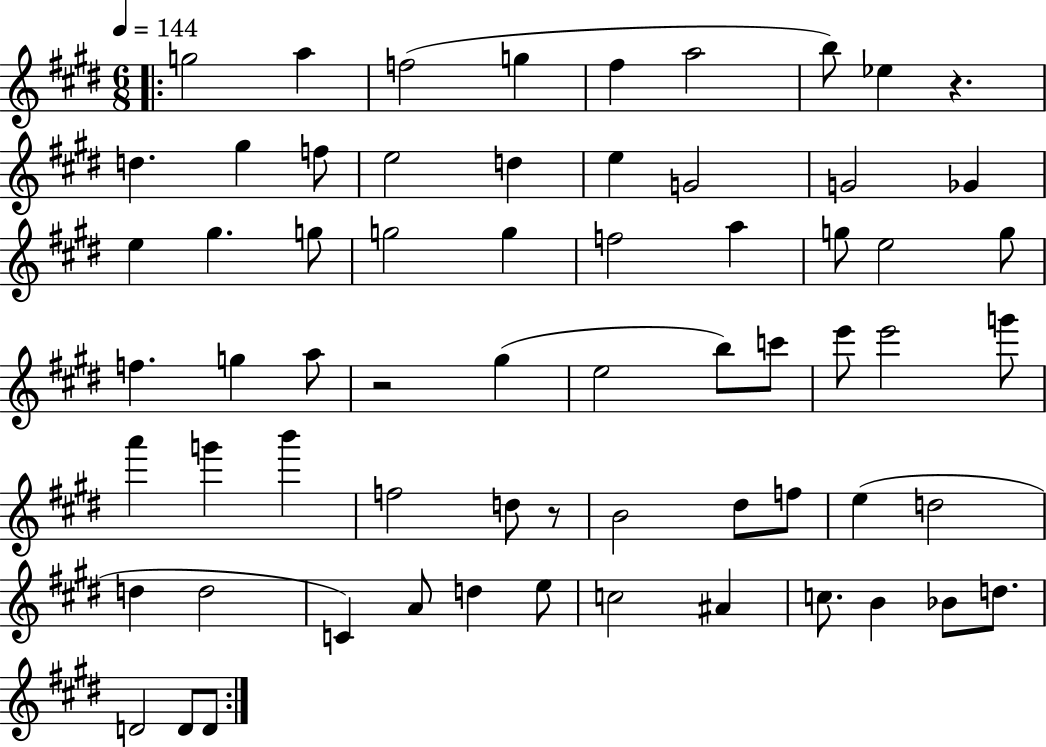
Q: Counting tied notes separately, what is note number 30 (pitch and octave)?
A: A5